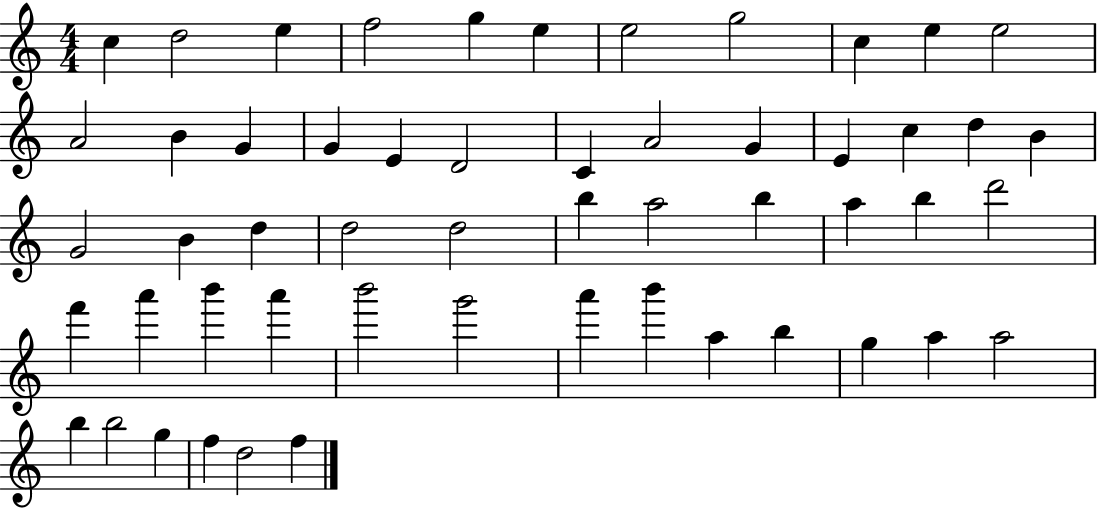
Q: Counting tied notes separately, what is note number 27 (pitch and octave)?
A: D5